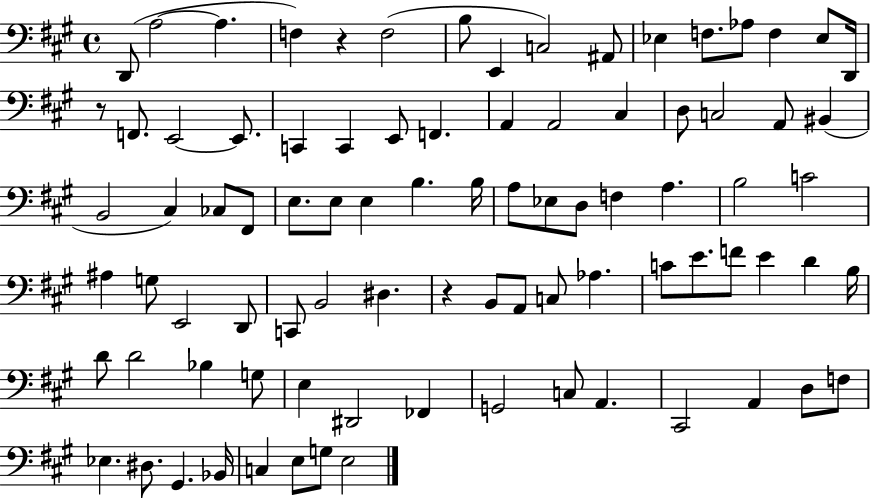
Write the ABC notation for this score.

X:1
T:
M:C
L:1/8
K:A clef=bass
(D,, A,4- A,3 | =F,2) z2 (=F,4 | B, E,,2 =C,4) ^A,, | _E,2 =F,3/2 _A, =F,2 _E, D,,/2 |
z =F,,3/2 E,,4- E,,3/2 | =C,,2 =C,,2 E,, =F,,3 | A,,2 A,,4 C,2 | D, =C,4 A,, (^B,,2 |
B,,4 C,2) _C, F,, | E,3/2 E, E,2 B,3 B,/2 | A, _E, D, =F,2 A,3 | B,4 =C4 |
^A,2 =G, E,,4 D,, | =C,, B,,4 ^D,3 | z2 B,, A,, =C, _A,3 | =C E3/2 =F E2 D2 B,/2 |
D D4 _B,2 =G, | E,2 ^D,,4 _F,,2 | =G,,4 =C, A,,3 | C,,4 A,,2 D, =F, |
_E,3 ^D,3/2 G,,3 _B,,/2 | =C,2 E, =G, E,4 |]